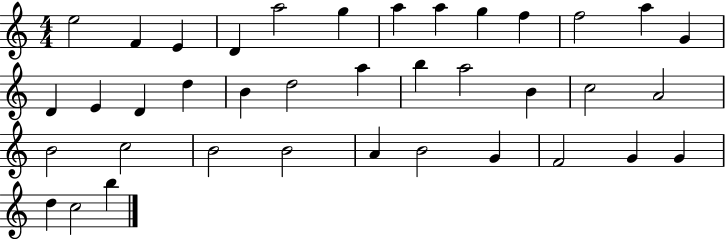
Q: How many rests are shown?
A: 0